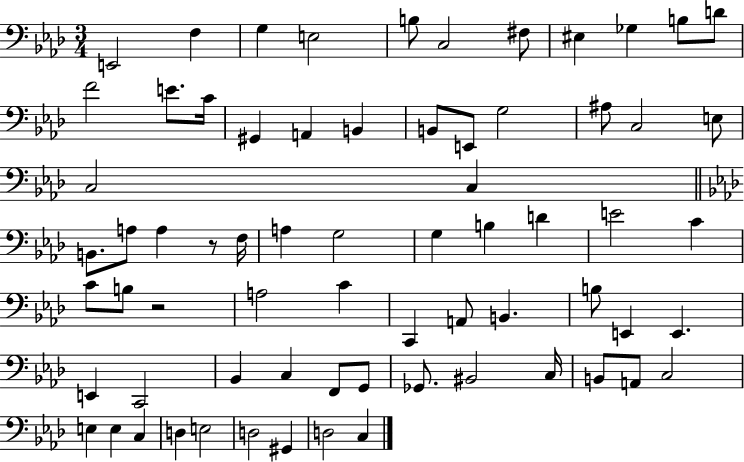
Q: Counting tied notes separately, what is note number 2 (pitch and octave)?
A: F3